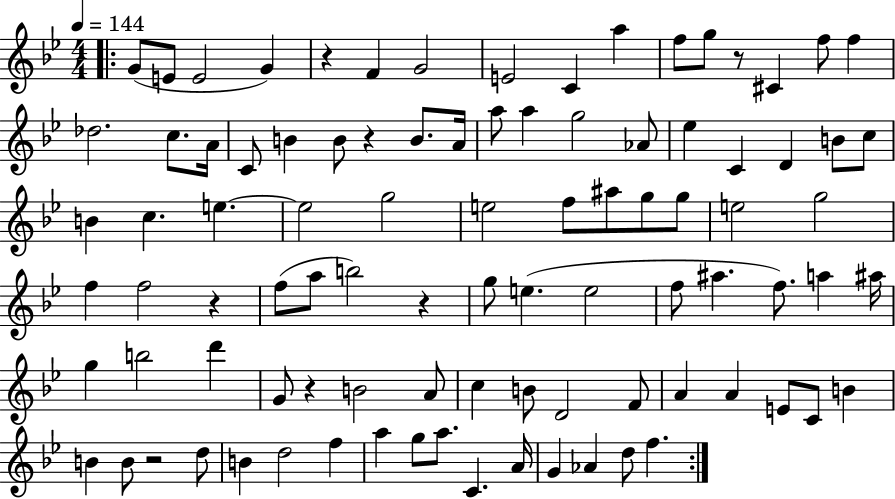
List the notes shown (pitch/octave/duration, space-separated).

G4/e E4/e E4/h G4/q R/q F4/q G4/h E4/h C4/q A5/q F5/e G5/e R/e C#4/q F5/e F5/q Db5/h. C5/e. A4/s C4/e B4/q B4/e R/q B4/e. A4/s A5/e A5/q G5/h Ab4/e Eb5/q C4/q D4/q B4/e C5/e B4/q C5/q. E5/q. E5/h G5/h E5/h F5/e A#5/e G5/e G5/e E5/h G5/h F5/q F5/h R/q F5/e A5/e B5/h R/q G5/e E5/q. E5/h F5/e A#5/q. F5/e. A5/q A#5/s G5/q B5/h D6/q G4/e R/q B4/h A4/e C5/q B4/e D4/h F4/e A4/q A4/q E4/e C4/e B4/q B4/q B4/e R/h D5/e B4/q D5/h F5/q A5/q G5/e A5/e. C4/q. A4/s G4/q Ab4/q D5/e F5/q.